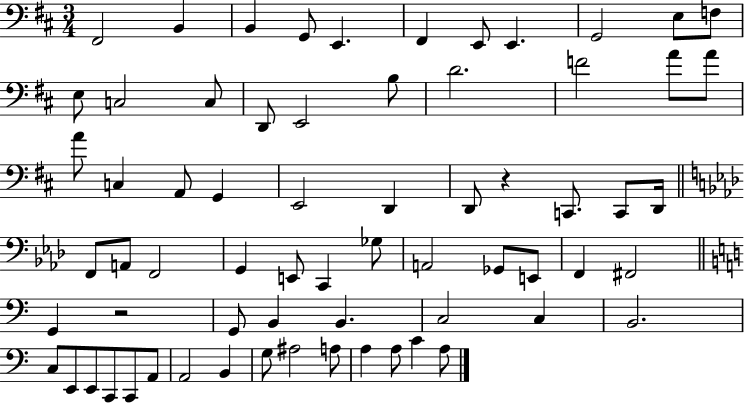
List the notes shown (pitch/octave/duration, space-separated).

F#2/h B2/q B2/q G2/e E2/q. F#2/q E2/e E2/q. G2/h E3/e F3/e E3/e C3/h C3/e D2/e E2/h B3/e D4/h. F4/h A4/e A4/e A4/e C3/q A2/e G2/q E2/h D2/q D2/e R/q C2/e. C2/e D2/s F2/e A2/e F2/h G2/q E2/e C2/q Gb3/e A2/h Gb2/e E2/e F2/q F#2/h G2/q R/h G2/e B2/q B2/q. C3/h C3/q B2/h. C3/e E2/e E2/e C2/e C2/e A2/e A2/h B2/q G3/e A#3/h A3/e A3/q A3/e C4/q A3/e